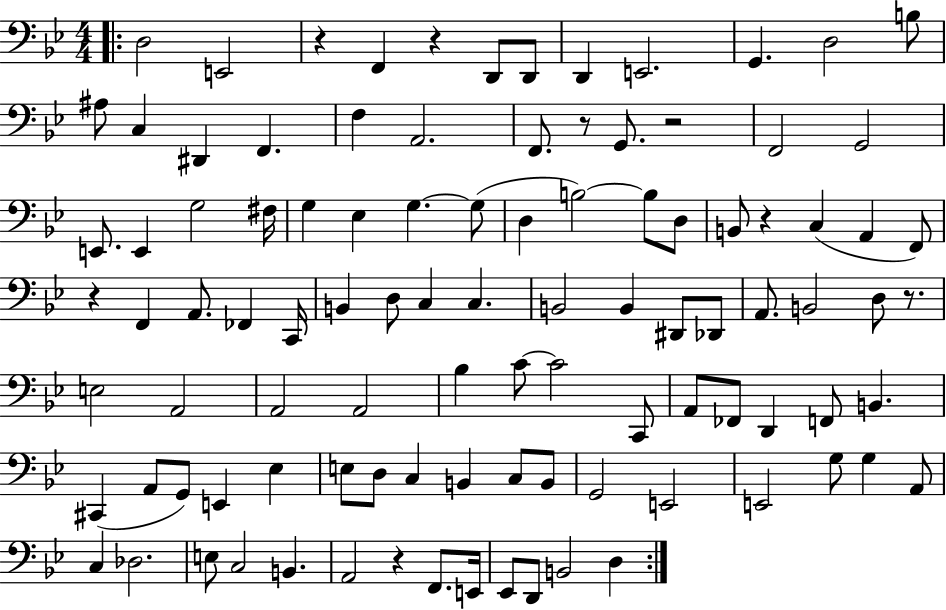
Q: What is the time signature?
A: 4/4